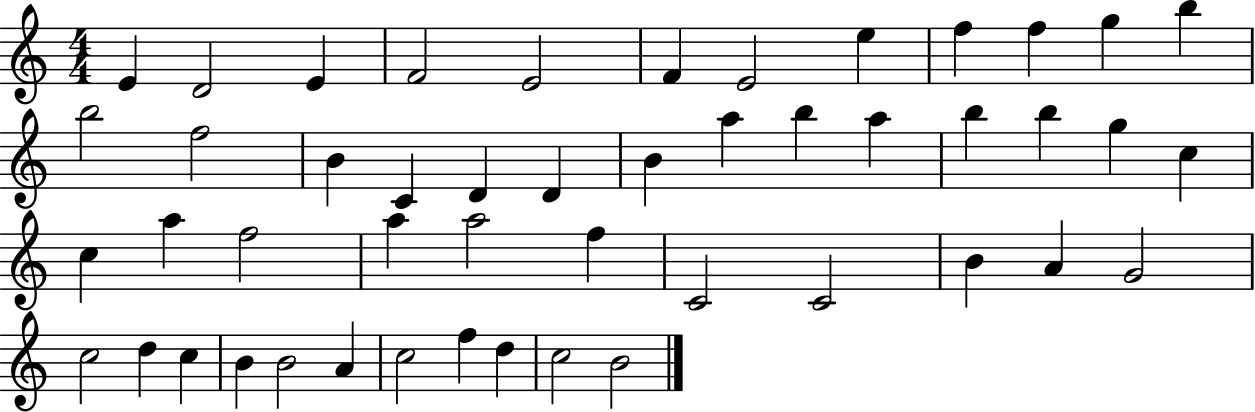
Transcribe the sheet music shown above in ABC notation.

X:1
T:
M:4/4
L:1/8
K:C
E2 D4 E2 | F4 E4 | F2 E4 e2 | f2 f2 g2 b2 |
b4 f4 | B2 C2 D2 D2 | B2 a2 b2 a2 | b2 b2 g2 c2 |
c2 a2 f4 | a2 a4 f2 | C4 C4 | B2 A2 G4 |
c4 d2 c2 | B2 B4 A2 | c4 f2 d2 | c4 B4 |]